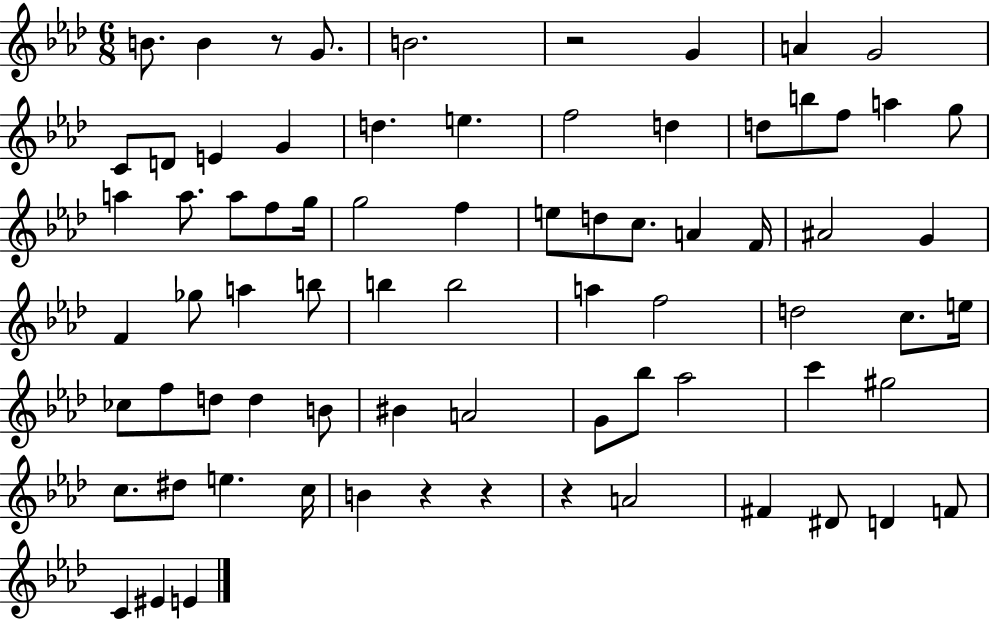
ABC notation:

X:1
T:
M:6/8
L:1/8
K:Ab
=B3/2 =B2 z G3/2 | =B6 | z4 G2 | =A2 G4 |
C =D =E2 G2 | =d3 =e3 | f4 =d2 | =d =b f =a2 g |
=a2 =a3/2 =a f g/2 | g4 f2 | =e =d c3/2 =A2 F/2 | ^A4 G2 |
F2 _g =a2 =b | =b2 =b4 | =a2 f4 | =d4 c3/2 =e/2 |
_c f =d =d2 =B | ^B2 =A4 | G b a4 | c'2 ^g4 |
c3/2 ^d =e3 c/2 | =B2 z2 z2 | z2 =A4 | ^F2 ^D =D2 =F |
C2 ^E2 =E2 |]